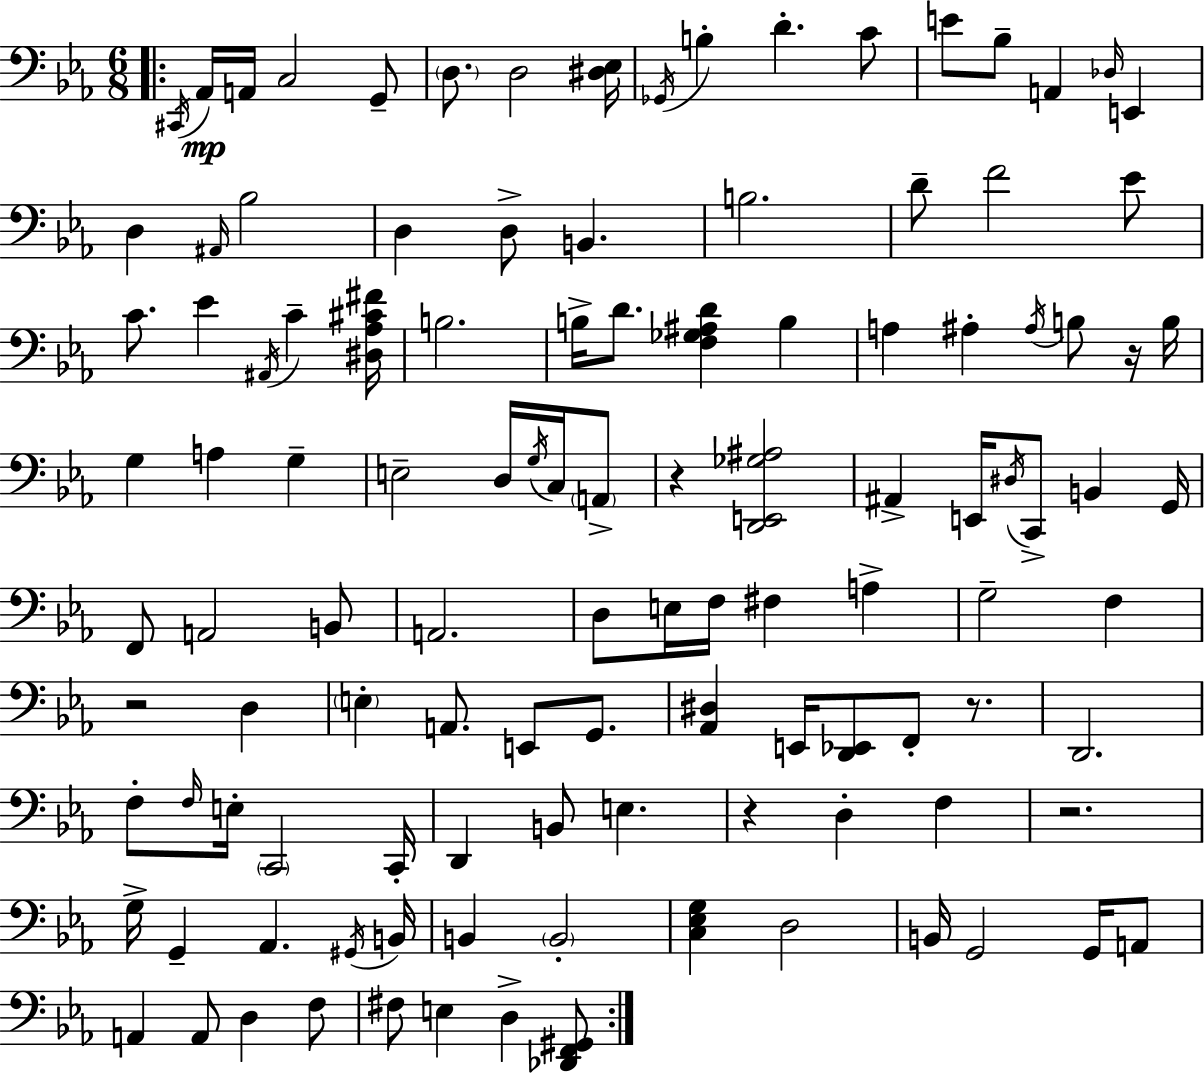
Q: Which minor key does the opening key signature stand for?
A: C minor